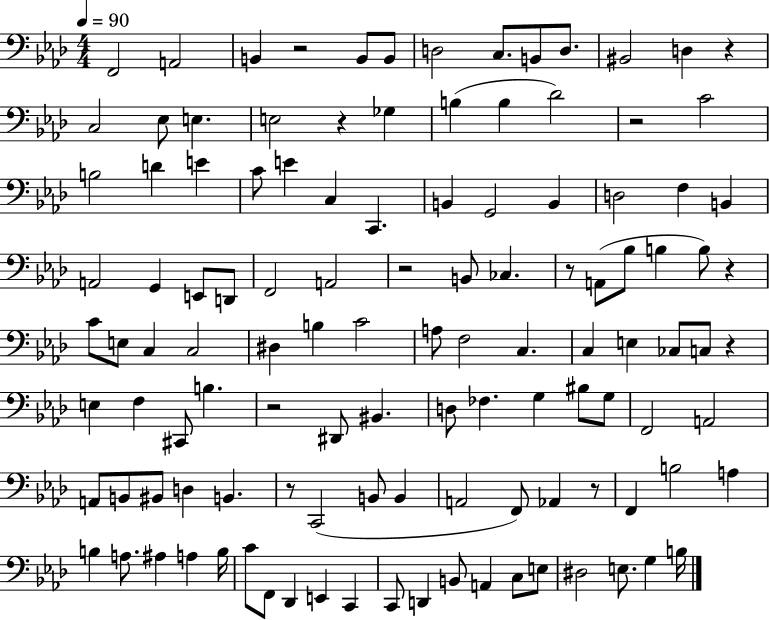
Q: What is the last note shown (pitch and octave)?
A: B3